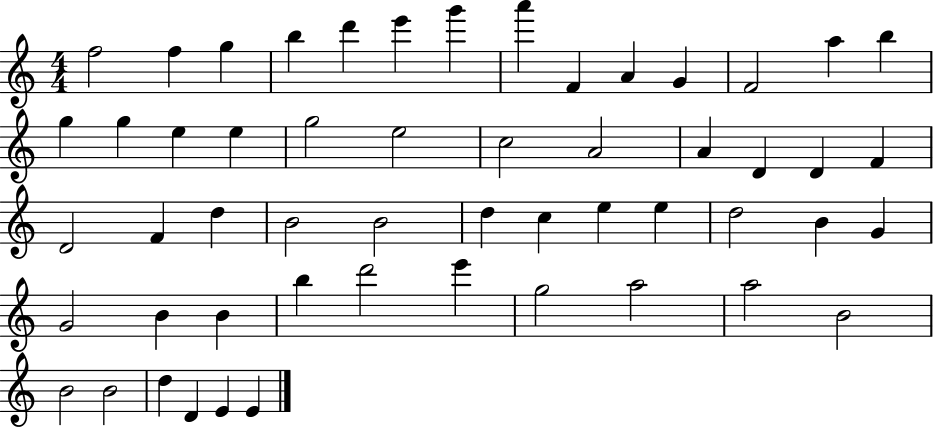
{
  \clef treble
  \numericTimeSignature
  \time 4/4
  \key c \major
  f''2 f''4 g''4 | b''4 d'''4 e'''4 g'''4 | a'''4 f'4 a'4 g'4 | f'2 a''4 b''4 | \break g''4 g''4 e''4 e''4 | g''2 e''2 | c''2 a'2 | a'4 d'4 d'4 f'4 | \break d'2 f'4 d''4 | b'2 b'2 | d''4 c''4 e''4 e''4 | d''2 b'4 g'4 | \break g'2 b'4 b'4 | b''4 d'''2 e'''4 | g''2 a''2 | a''2 b'2 | \break b'2 b'2 | d''4 d'4 e'4 e'4 | \bar "|."
}